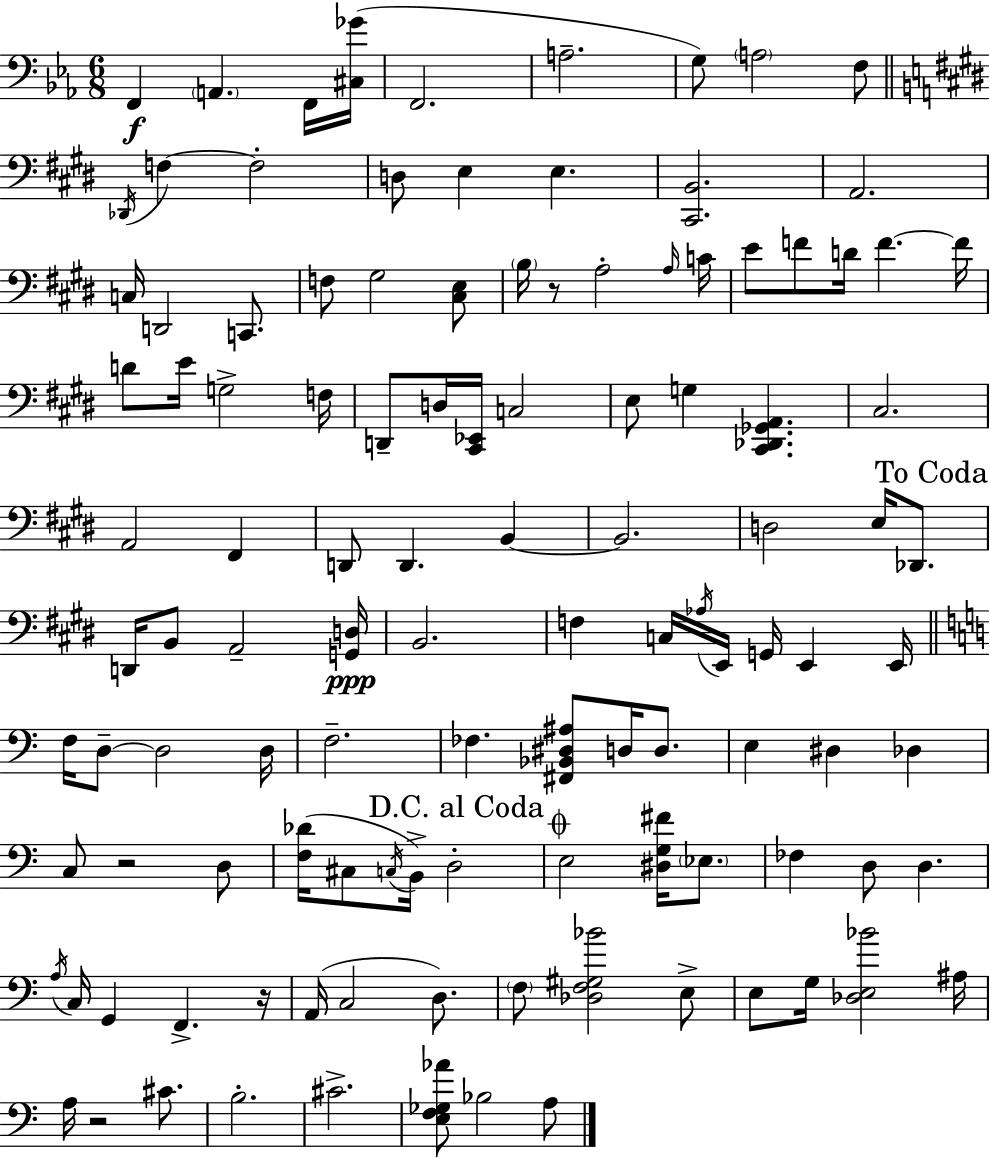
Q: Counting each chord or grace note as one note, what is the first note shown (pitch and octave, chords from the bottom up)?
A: F2